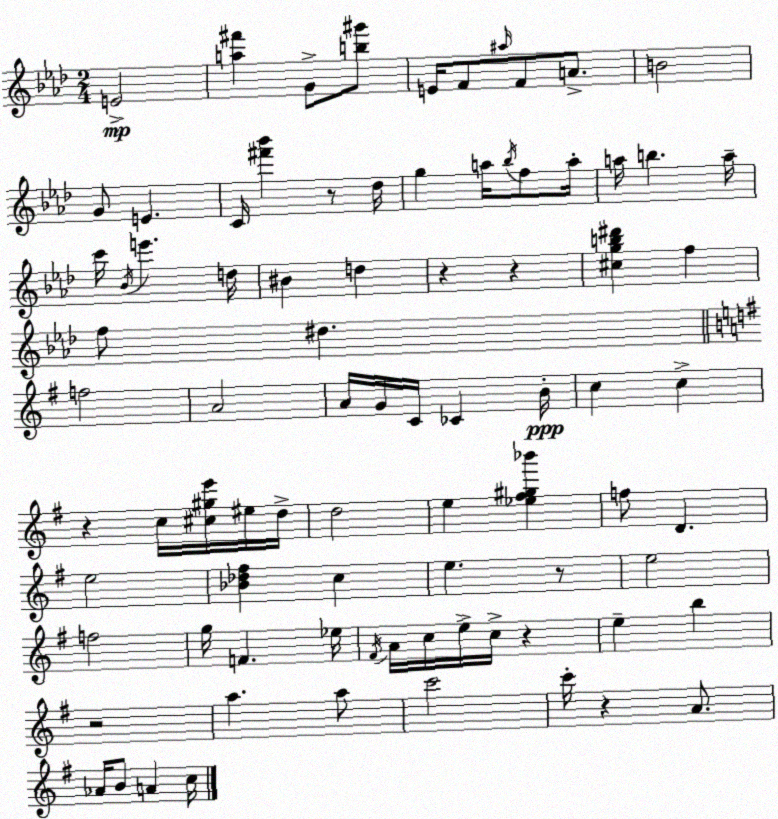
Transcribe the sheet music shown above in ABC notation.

X:1
T:
M:2/4
L:1/8
K:Ab
!mp!!accent!=E4 | [=a^f']2 !accent!G [=b^g'] | =E/2 F {^a/2} F !accent!=A3/2 | =B4 |
G =E3 | C/2 [^f'b']2 z d/2 | g2 =a/2 {/b/2} f .=a/2 | =a/2 =b3 !tenuto!=a/2 |
c'/2 {/B/2} =e'3 =d/2 | ^B2 =d2 | z2 z2 | [^cg=b^d']2 f2 |
f ^d3 ||
K:Em
=f4 | A4 | A/2 G/2 C/2 _C2 !ppp!.B/2 | c2 !accent!c2 |
z2 c/2 [^c^ge']/2 ^e/2 !accent!d/2 | d4 | e2 [_ef^g_b']2 | =f D3 |
e4 | [_B_df]2 c2 | e3 z | e4 |
=f4 | g/2 =F3 _e/2 | {/F/2} A/2 c/2 !accent!e/2 !accent!c/2 z2 | !tenuto!e2 b2 |
z4 | a3 a | c'4 | .c'/2 z2 A3/2 |
_A/2 B =A2 c/2 |]